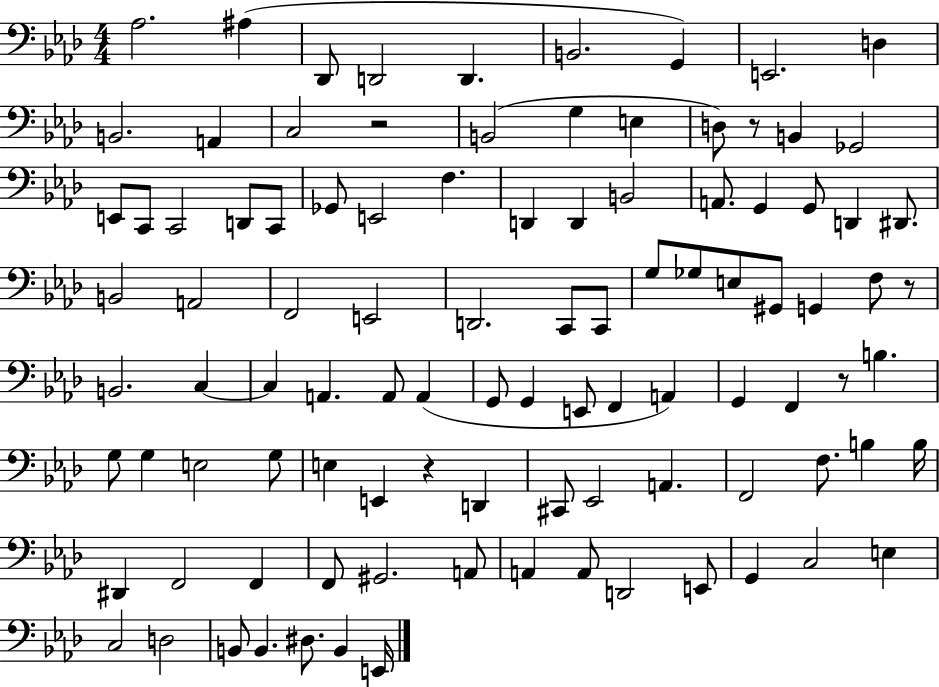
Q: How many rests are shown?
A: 5